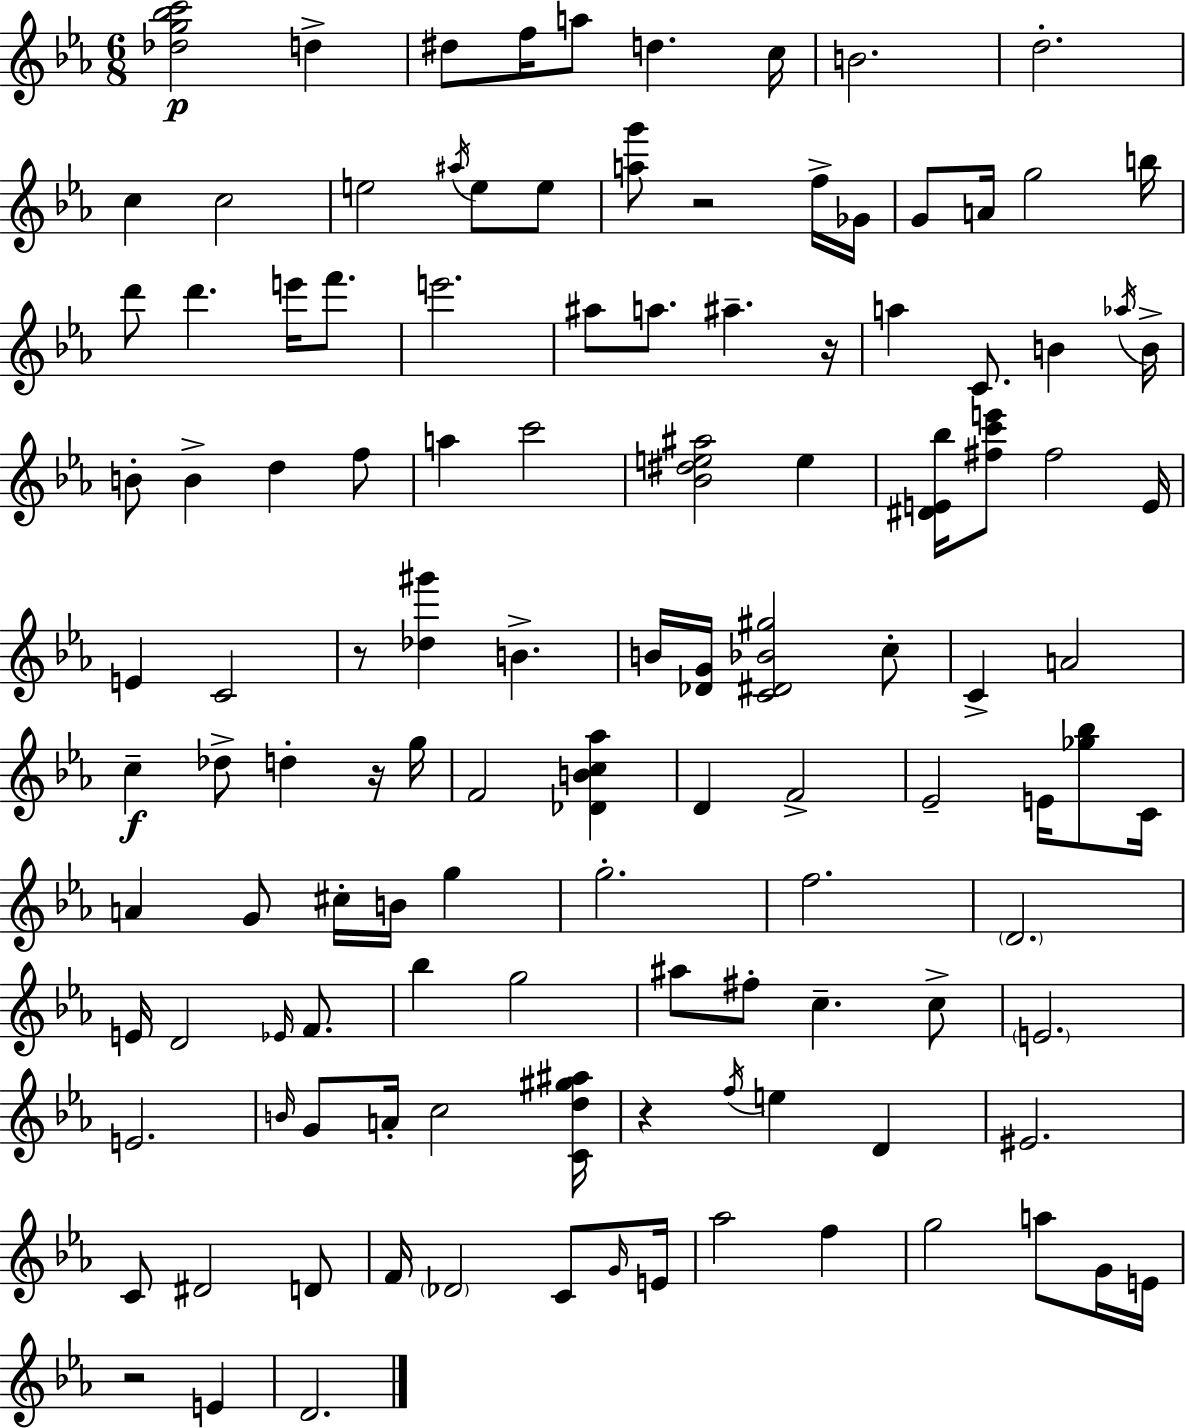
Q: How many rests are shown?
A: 6